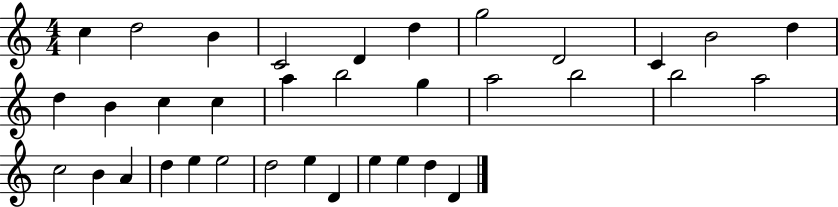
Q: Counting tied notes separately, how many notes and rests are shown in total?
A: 35